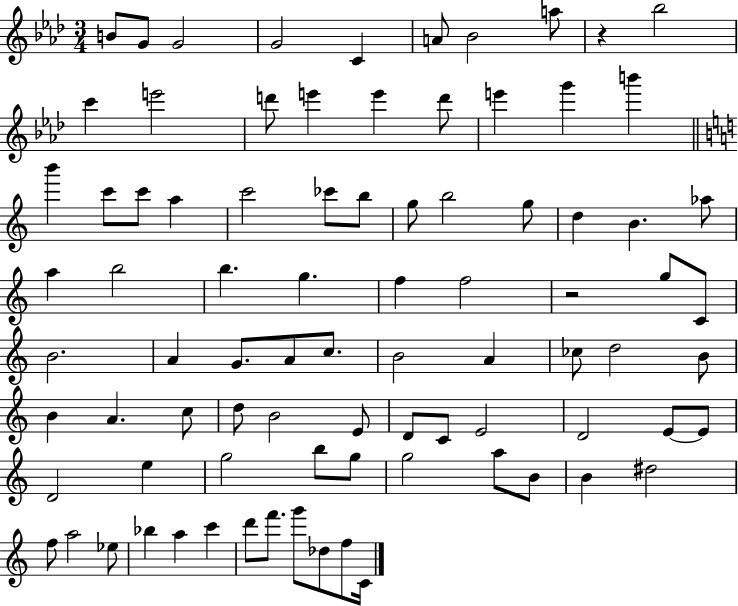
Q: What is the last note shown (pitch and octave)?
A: C4